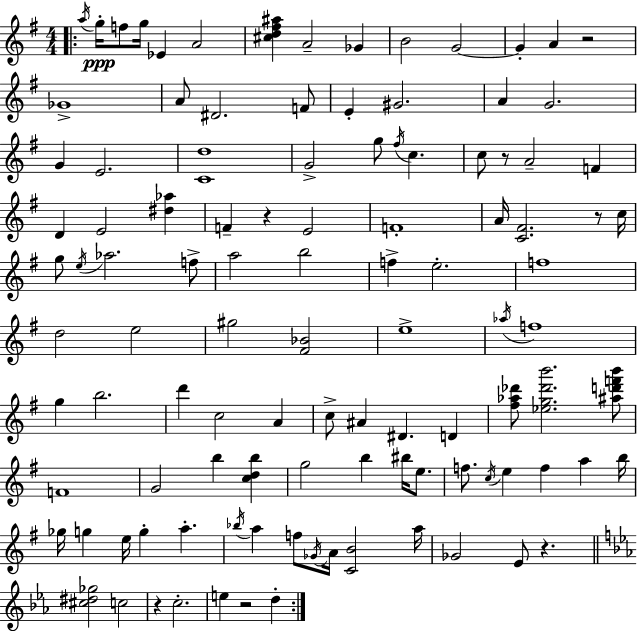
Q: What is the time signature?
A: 4/4